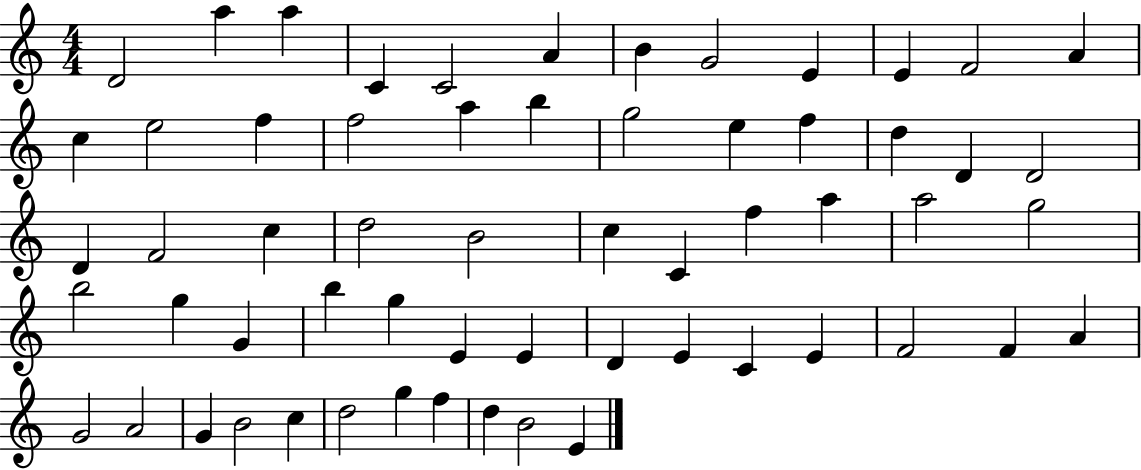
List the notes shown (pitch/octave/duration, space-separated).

D4/h A5/q A5/q C4/q C4/h A4/q B4/q G4/h E4/q E4/q F4/h A4/q C5/q E5/h F5/q F5/h A5/q B5/q G5/h E5/q F5/q D5/q D4/q D4/h D4/q F4/h C5/q D5/h B4/h C5/q C4/q F5/q A5/q A5/h G5/h B5/h G5/q G4/q B5/q G5/q E4/q E4/q D4/q E4/q C4/q E4/q F4/h F4/q A4/q G4/h A4/h G4/q B4/h C5/q D5/h G5/q F5/q D5/q B4/h E4/q